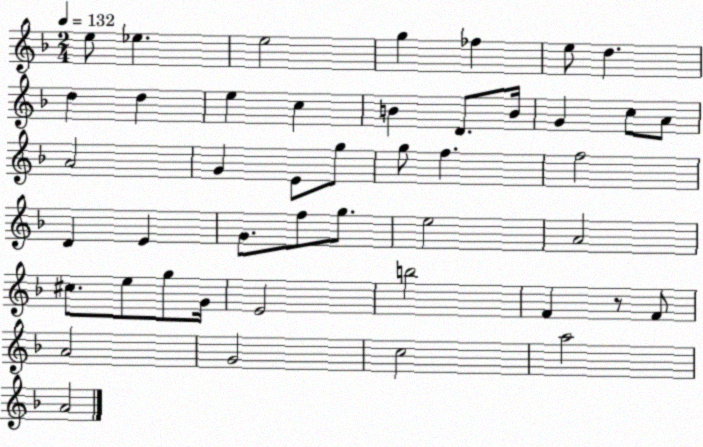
X:1
T:
M:2/4
L:1/8
Q:1/4=132
K:F
e _e3 | e4 | g2 _f2 | e d3 |
d2 d2 | e2 c2 | =B2 D3/2 =B/2 | G2 c A |
A4 | G2 E g | g f3 | f4 |
D2 E2 | G3/2 f g3/2 | e4 | A4 |
^c3/2 e g G/2 | E4 | =b4 | F2 z F |
A4 | G4 | c4 | a4 |
A4 |]